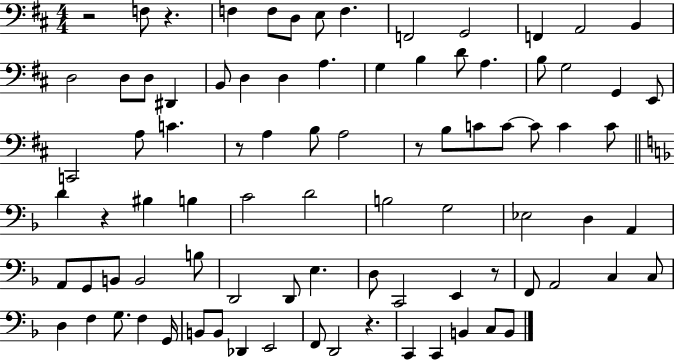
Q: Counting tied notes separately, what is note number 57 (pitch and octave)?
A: E3